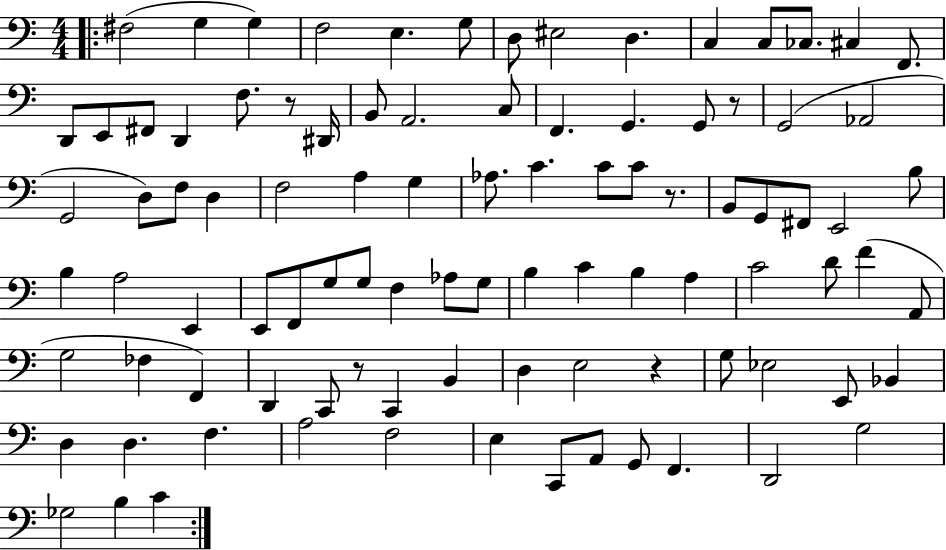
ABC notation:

X:1
T:
M:4/4
L:1/8
K:C clef=bass
|: (^F,4 G,2 G,2) | F,4 E,3 G, | D, ^E,4 D,3 | C,2 C, _C,3/2 ^C,2 F,,3/2 |
D,, E,, ^F,, D,,2 =F,3/2 z ^D,,/2 | B,, A,,6 C, | F,,3 G,,3 G,, z | (G,,4 _A,,4 |
G,,4 D,) F, D,2 | F,4 A,2 G,2 | _A,3/2 C3 C C z3/2 | B,, G,, ^F,, E,,4 B, |
B,2 A,4 E,,2 | E,, F,, G, G, F,2 _A, G, | B,2 C2 B,2 A,2 | C4 D (F2 A,, |
G,4 _F,2 =F,,2) | D,,2 C,, z C,,2 B,,2 | D,2 E,4 z2 | G, _E,4 =E,, _B,,2 |
D,2 D,3 F,3 | A,4 F,4 | E,2 C,, A,, G,, F,,3 | D,,4 G,4 |
_G,4 B,2 C2 :|